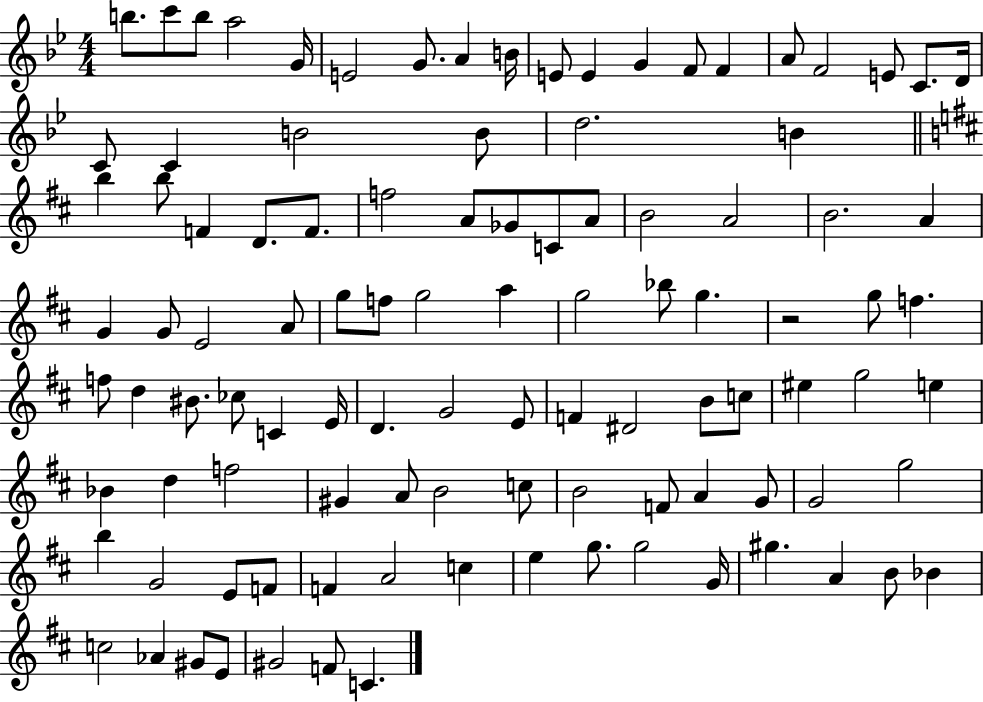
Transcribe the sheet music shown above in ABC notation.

X:1
T:
M:4/4
L:1/8
K:Bb
=b3/2 c' =b a4 G/2 | =E4 G3/2 A2 =B/2 | =E =E2 G2 F F2 | A F4 =E C3/2 D/2 |
C C2 =B4 =B | d6 =B2 ||
K:D
b2 b =F2 D3/2 =F3/2 | =f4 A _G =C A | B4 A4 | B6 A2 |
G2 G E4 A | g =f g4 a2 | g4 _b g3 | z4 g =f3 |
=f d2 ^B3/2 _c =C2 E/2 | D3 G4 E | =F2 ^D4 B =c | ^e2 g4 =e2 |
_B2 d2 =f4 | ^G2 A B4 =c | B4 =F A2 G | G4 g4 |
b2 G4 E =F | =F2 A4 =c2 | e2 g3/2 g4 G/2 | ^g3 A2 B _B2 |
=c4 _A2 ^G E | ^G4 =F =C3 |]